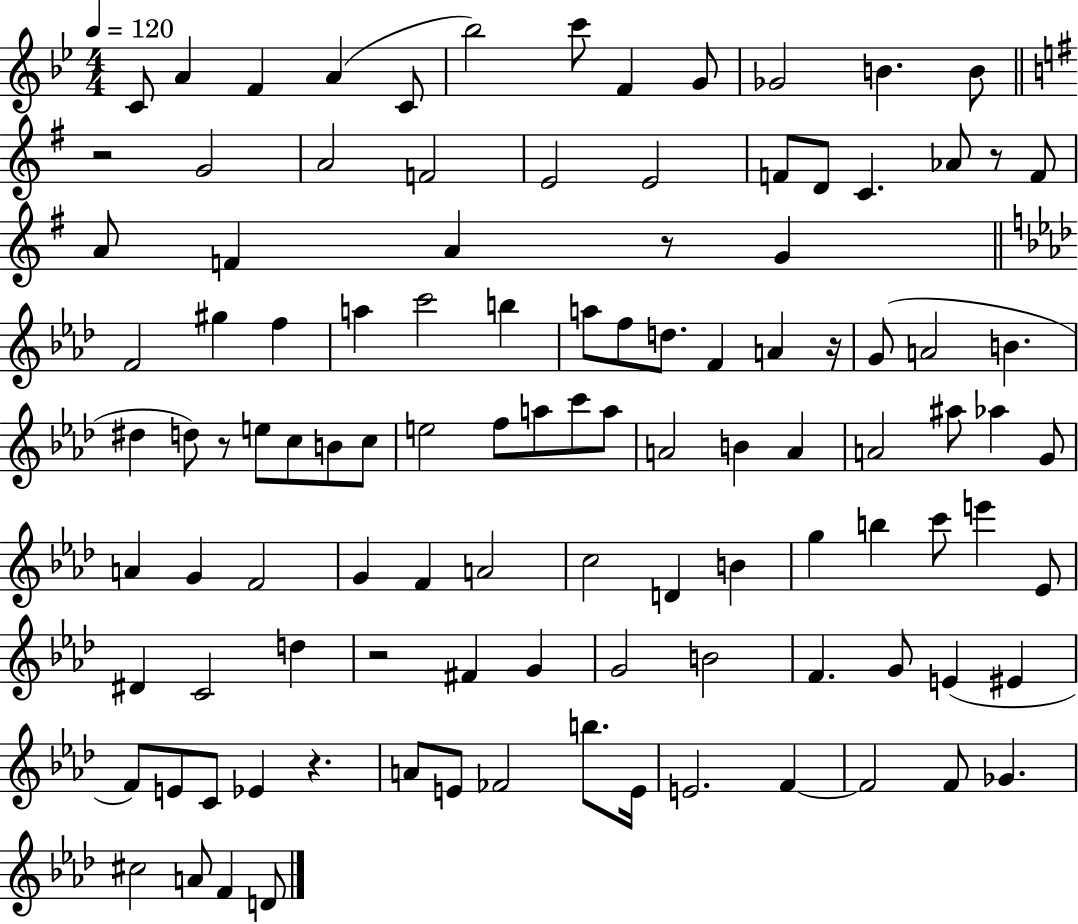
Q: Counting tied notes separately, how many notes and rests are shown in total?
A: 108